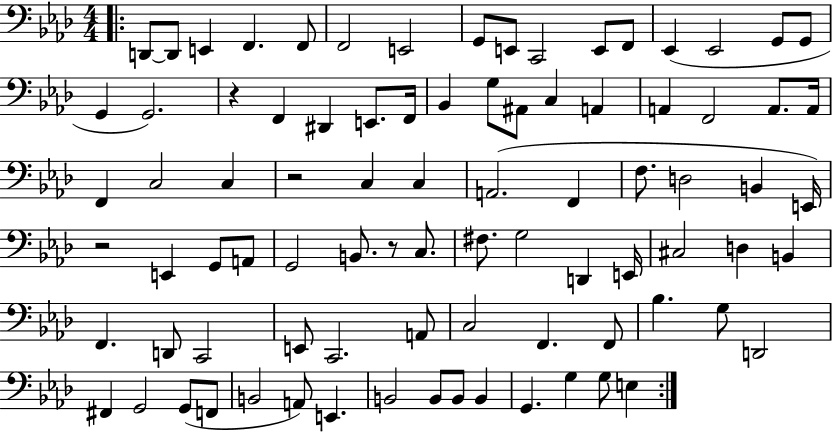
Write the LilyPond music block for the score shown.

{
  \clef bass
  \numericTimeSignature
  \time 4/4
  \key aes \major
  \repeat volta 2 { \bar ".|:" d,8~ d,8 e,4 f,4. f,8 | f,2 e,2 | g,8 e,8 c,2 e,8 f,8 | ees,4( ees,2 g,8 g,8 | \break g,4 g,2.) | r4 f,4 dis,4 e,8. f,16 | bes,4 g8 ais,8 c4 a,4 | a,4 f,2 a,8. a,16 | \break f,4 c2 c4 | r2 c4 c4 | a,2.( f,4 | f8. d2 b,4 e,16) | \break r2 e,4 g,8 a,8 | g,2 b,8. r8 c8. | fis8. g2 d,4 e,16 | cis2 d4 b,4 | \break f,4. d,8 c,2 | e,8 c,2. a,8 | c2 f,4. f,8 | bes4. g8 d,2 | \break fis,4 g,2 g,8( f,8 | b,2 a,8) e,4. | b,2 b,8 b,8 b,4 | g,4. g4 g8 e4 | \break }
}